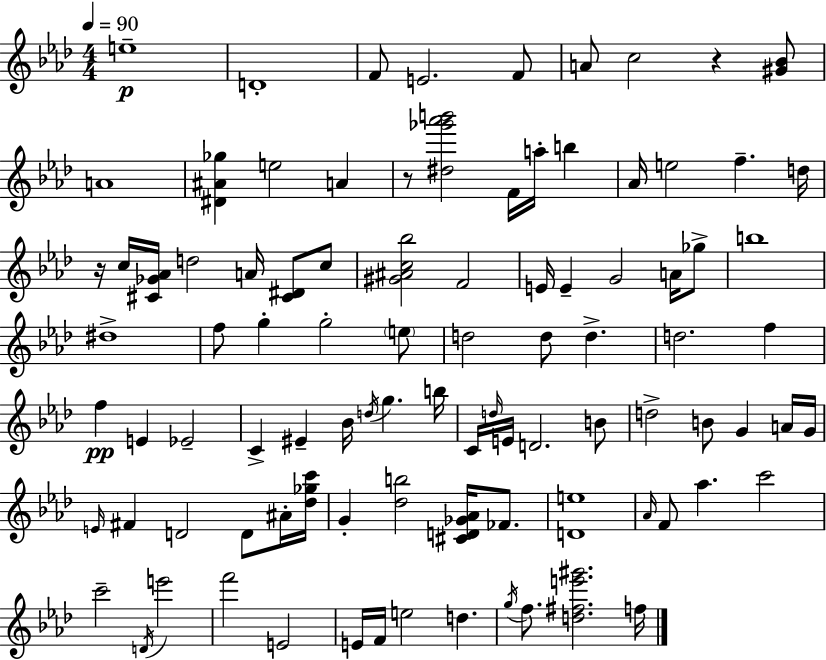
E5/w D4/w F4/e E4/h. F4/e A4/e C5/h R/q [G#4,Bb4]/e A4/w [D#4,A#4,Gb5]/q E5/h A4/q R/e [D#5,Gb6,Ab6,B6]/h F4/s A5/s B5/q Ab4/s E5/h F5/q. D5/s R/s C5/s [C#4,Gb4,Ab4]/s D5/h A4/s [C#4,D#4]/e C5/e [G#4,A#4,C5,Bb5]/h F4/h E4/s E4/q G4/h A4/s Gb5/e B5/w D#5/w F5/e G5/q G5/h E5/e D5/h D5/e D5/q. D5/h. F5/q F5/q E4/q Eb4/h C4/q E#4/q Bb4/s {D5/s} G5/q. B5/s C4/s {D5/s} E4/s D4/h. B4/e D5/h B4/e G4/q A4/s G4/s {E4/s} F#4/q D4/h D4/e A#4/s [Db5,Gb5,C6]/s G4/q [Db5,B5]/h [C#4,D4,Gb4,Ab4]/s Fb4/e. [D4,E5]/w {Ab4/s} F4/e Ab5/q. C6/h C6/h {D4/s} E6/h F6/h E4/h E4/s F4/s E5/h D5/q. {G5/s} F5/e. [D5,F#5,E6,G#6]/h. F5/s